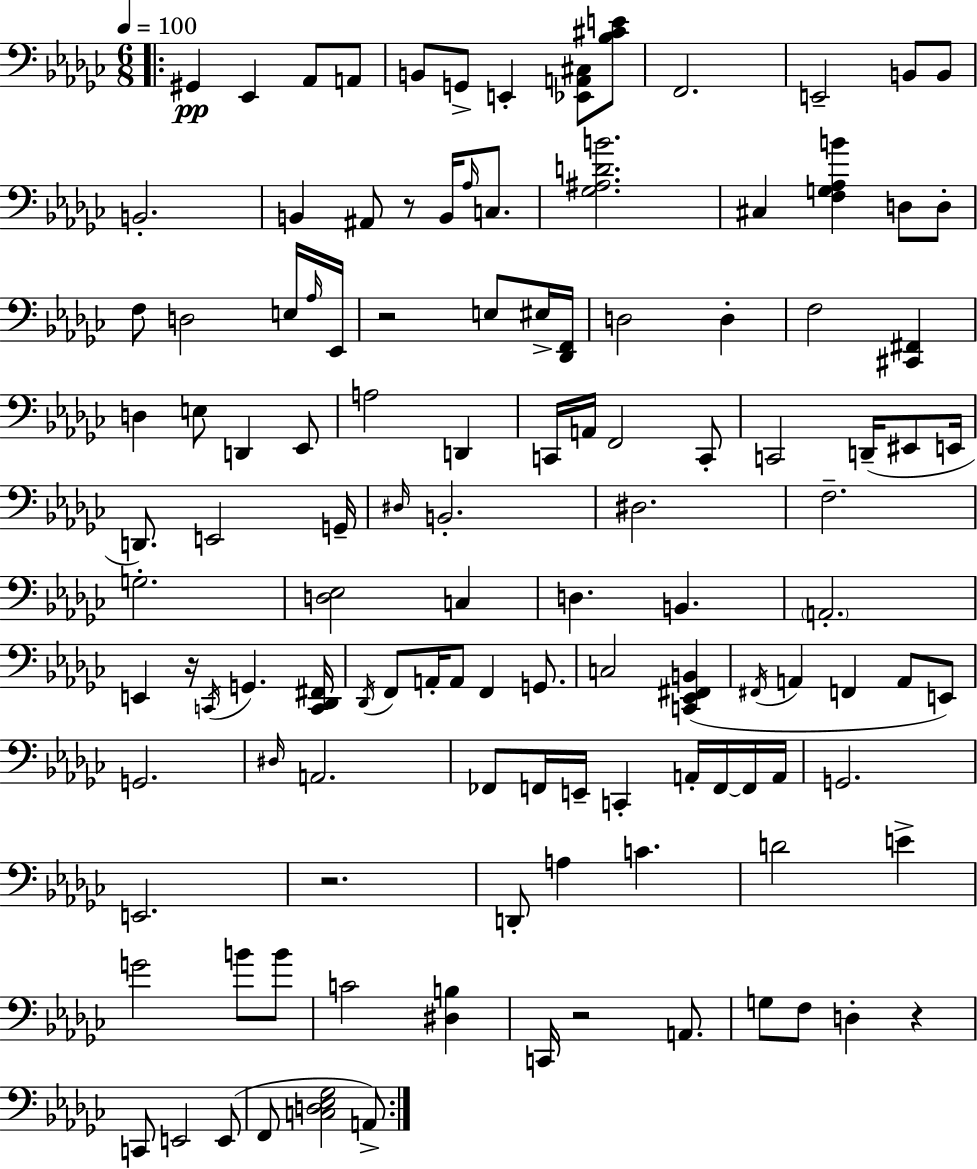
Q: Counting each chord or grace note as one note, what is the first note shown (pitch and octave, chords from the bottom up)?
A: G#2